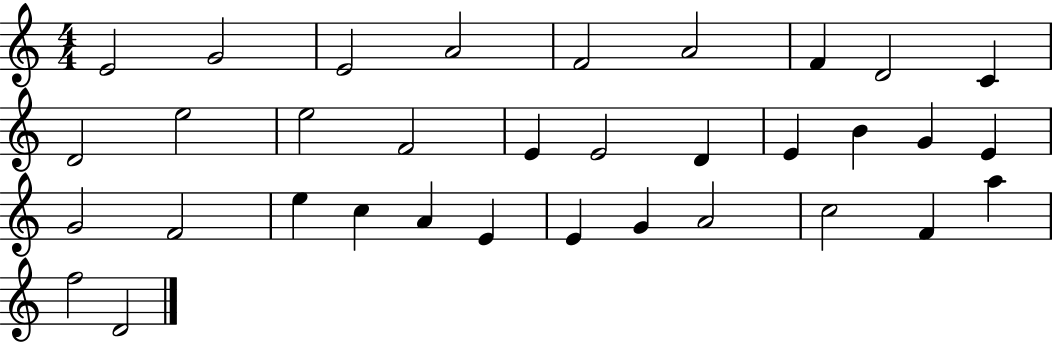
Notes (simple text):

E4/h G4/h E4/h A4/h F4/h A4/h F4/q D4/h C4/q D4/h E5/h E5/h F4/h E4/q E4/h D4/q E4/q B4/q G4/q E4/q G4/h F4/h E5/q C5/q A4/q E4/q E4/q G4/q A4/h C5/h F4/q A5/q F5/h D4/h